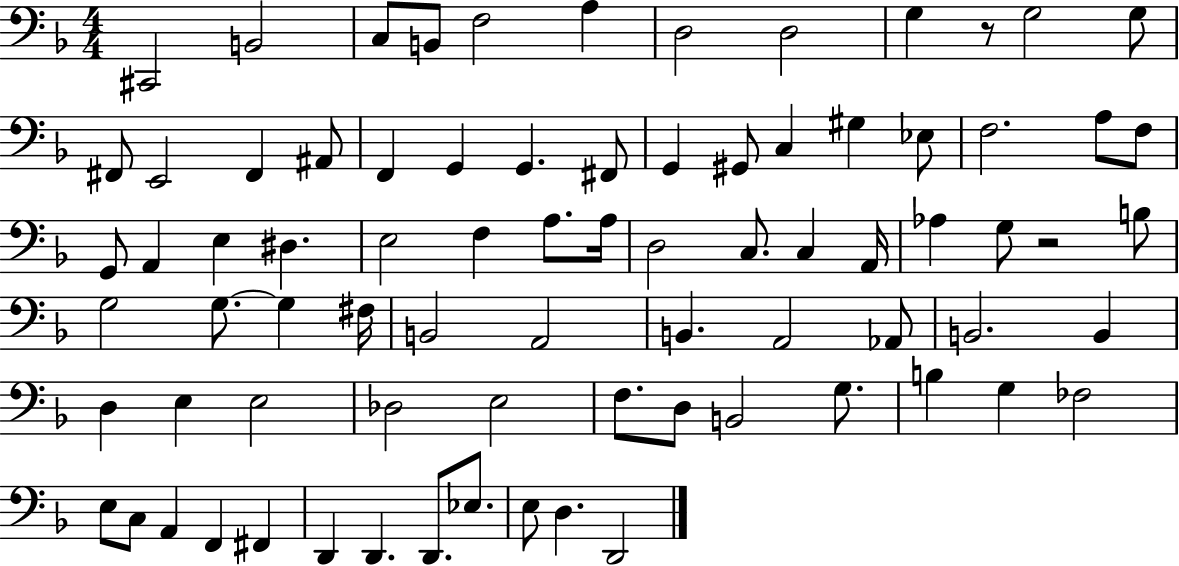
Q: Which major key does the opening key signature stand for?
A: F major